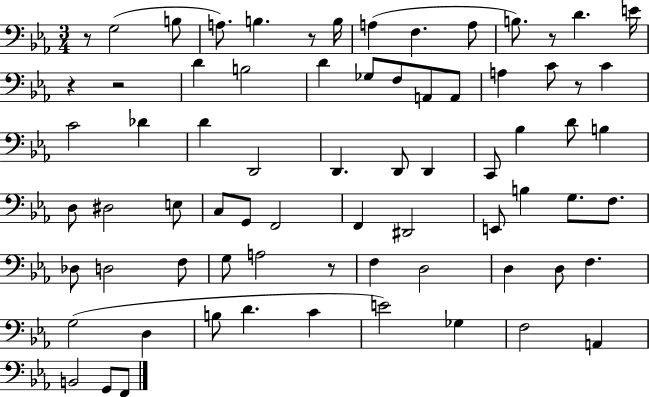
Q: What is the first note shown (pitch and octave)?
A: G3